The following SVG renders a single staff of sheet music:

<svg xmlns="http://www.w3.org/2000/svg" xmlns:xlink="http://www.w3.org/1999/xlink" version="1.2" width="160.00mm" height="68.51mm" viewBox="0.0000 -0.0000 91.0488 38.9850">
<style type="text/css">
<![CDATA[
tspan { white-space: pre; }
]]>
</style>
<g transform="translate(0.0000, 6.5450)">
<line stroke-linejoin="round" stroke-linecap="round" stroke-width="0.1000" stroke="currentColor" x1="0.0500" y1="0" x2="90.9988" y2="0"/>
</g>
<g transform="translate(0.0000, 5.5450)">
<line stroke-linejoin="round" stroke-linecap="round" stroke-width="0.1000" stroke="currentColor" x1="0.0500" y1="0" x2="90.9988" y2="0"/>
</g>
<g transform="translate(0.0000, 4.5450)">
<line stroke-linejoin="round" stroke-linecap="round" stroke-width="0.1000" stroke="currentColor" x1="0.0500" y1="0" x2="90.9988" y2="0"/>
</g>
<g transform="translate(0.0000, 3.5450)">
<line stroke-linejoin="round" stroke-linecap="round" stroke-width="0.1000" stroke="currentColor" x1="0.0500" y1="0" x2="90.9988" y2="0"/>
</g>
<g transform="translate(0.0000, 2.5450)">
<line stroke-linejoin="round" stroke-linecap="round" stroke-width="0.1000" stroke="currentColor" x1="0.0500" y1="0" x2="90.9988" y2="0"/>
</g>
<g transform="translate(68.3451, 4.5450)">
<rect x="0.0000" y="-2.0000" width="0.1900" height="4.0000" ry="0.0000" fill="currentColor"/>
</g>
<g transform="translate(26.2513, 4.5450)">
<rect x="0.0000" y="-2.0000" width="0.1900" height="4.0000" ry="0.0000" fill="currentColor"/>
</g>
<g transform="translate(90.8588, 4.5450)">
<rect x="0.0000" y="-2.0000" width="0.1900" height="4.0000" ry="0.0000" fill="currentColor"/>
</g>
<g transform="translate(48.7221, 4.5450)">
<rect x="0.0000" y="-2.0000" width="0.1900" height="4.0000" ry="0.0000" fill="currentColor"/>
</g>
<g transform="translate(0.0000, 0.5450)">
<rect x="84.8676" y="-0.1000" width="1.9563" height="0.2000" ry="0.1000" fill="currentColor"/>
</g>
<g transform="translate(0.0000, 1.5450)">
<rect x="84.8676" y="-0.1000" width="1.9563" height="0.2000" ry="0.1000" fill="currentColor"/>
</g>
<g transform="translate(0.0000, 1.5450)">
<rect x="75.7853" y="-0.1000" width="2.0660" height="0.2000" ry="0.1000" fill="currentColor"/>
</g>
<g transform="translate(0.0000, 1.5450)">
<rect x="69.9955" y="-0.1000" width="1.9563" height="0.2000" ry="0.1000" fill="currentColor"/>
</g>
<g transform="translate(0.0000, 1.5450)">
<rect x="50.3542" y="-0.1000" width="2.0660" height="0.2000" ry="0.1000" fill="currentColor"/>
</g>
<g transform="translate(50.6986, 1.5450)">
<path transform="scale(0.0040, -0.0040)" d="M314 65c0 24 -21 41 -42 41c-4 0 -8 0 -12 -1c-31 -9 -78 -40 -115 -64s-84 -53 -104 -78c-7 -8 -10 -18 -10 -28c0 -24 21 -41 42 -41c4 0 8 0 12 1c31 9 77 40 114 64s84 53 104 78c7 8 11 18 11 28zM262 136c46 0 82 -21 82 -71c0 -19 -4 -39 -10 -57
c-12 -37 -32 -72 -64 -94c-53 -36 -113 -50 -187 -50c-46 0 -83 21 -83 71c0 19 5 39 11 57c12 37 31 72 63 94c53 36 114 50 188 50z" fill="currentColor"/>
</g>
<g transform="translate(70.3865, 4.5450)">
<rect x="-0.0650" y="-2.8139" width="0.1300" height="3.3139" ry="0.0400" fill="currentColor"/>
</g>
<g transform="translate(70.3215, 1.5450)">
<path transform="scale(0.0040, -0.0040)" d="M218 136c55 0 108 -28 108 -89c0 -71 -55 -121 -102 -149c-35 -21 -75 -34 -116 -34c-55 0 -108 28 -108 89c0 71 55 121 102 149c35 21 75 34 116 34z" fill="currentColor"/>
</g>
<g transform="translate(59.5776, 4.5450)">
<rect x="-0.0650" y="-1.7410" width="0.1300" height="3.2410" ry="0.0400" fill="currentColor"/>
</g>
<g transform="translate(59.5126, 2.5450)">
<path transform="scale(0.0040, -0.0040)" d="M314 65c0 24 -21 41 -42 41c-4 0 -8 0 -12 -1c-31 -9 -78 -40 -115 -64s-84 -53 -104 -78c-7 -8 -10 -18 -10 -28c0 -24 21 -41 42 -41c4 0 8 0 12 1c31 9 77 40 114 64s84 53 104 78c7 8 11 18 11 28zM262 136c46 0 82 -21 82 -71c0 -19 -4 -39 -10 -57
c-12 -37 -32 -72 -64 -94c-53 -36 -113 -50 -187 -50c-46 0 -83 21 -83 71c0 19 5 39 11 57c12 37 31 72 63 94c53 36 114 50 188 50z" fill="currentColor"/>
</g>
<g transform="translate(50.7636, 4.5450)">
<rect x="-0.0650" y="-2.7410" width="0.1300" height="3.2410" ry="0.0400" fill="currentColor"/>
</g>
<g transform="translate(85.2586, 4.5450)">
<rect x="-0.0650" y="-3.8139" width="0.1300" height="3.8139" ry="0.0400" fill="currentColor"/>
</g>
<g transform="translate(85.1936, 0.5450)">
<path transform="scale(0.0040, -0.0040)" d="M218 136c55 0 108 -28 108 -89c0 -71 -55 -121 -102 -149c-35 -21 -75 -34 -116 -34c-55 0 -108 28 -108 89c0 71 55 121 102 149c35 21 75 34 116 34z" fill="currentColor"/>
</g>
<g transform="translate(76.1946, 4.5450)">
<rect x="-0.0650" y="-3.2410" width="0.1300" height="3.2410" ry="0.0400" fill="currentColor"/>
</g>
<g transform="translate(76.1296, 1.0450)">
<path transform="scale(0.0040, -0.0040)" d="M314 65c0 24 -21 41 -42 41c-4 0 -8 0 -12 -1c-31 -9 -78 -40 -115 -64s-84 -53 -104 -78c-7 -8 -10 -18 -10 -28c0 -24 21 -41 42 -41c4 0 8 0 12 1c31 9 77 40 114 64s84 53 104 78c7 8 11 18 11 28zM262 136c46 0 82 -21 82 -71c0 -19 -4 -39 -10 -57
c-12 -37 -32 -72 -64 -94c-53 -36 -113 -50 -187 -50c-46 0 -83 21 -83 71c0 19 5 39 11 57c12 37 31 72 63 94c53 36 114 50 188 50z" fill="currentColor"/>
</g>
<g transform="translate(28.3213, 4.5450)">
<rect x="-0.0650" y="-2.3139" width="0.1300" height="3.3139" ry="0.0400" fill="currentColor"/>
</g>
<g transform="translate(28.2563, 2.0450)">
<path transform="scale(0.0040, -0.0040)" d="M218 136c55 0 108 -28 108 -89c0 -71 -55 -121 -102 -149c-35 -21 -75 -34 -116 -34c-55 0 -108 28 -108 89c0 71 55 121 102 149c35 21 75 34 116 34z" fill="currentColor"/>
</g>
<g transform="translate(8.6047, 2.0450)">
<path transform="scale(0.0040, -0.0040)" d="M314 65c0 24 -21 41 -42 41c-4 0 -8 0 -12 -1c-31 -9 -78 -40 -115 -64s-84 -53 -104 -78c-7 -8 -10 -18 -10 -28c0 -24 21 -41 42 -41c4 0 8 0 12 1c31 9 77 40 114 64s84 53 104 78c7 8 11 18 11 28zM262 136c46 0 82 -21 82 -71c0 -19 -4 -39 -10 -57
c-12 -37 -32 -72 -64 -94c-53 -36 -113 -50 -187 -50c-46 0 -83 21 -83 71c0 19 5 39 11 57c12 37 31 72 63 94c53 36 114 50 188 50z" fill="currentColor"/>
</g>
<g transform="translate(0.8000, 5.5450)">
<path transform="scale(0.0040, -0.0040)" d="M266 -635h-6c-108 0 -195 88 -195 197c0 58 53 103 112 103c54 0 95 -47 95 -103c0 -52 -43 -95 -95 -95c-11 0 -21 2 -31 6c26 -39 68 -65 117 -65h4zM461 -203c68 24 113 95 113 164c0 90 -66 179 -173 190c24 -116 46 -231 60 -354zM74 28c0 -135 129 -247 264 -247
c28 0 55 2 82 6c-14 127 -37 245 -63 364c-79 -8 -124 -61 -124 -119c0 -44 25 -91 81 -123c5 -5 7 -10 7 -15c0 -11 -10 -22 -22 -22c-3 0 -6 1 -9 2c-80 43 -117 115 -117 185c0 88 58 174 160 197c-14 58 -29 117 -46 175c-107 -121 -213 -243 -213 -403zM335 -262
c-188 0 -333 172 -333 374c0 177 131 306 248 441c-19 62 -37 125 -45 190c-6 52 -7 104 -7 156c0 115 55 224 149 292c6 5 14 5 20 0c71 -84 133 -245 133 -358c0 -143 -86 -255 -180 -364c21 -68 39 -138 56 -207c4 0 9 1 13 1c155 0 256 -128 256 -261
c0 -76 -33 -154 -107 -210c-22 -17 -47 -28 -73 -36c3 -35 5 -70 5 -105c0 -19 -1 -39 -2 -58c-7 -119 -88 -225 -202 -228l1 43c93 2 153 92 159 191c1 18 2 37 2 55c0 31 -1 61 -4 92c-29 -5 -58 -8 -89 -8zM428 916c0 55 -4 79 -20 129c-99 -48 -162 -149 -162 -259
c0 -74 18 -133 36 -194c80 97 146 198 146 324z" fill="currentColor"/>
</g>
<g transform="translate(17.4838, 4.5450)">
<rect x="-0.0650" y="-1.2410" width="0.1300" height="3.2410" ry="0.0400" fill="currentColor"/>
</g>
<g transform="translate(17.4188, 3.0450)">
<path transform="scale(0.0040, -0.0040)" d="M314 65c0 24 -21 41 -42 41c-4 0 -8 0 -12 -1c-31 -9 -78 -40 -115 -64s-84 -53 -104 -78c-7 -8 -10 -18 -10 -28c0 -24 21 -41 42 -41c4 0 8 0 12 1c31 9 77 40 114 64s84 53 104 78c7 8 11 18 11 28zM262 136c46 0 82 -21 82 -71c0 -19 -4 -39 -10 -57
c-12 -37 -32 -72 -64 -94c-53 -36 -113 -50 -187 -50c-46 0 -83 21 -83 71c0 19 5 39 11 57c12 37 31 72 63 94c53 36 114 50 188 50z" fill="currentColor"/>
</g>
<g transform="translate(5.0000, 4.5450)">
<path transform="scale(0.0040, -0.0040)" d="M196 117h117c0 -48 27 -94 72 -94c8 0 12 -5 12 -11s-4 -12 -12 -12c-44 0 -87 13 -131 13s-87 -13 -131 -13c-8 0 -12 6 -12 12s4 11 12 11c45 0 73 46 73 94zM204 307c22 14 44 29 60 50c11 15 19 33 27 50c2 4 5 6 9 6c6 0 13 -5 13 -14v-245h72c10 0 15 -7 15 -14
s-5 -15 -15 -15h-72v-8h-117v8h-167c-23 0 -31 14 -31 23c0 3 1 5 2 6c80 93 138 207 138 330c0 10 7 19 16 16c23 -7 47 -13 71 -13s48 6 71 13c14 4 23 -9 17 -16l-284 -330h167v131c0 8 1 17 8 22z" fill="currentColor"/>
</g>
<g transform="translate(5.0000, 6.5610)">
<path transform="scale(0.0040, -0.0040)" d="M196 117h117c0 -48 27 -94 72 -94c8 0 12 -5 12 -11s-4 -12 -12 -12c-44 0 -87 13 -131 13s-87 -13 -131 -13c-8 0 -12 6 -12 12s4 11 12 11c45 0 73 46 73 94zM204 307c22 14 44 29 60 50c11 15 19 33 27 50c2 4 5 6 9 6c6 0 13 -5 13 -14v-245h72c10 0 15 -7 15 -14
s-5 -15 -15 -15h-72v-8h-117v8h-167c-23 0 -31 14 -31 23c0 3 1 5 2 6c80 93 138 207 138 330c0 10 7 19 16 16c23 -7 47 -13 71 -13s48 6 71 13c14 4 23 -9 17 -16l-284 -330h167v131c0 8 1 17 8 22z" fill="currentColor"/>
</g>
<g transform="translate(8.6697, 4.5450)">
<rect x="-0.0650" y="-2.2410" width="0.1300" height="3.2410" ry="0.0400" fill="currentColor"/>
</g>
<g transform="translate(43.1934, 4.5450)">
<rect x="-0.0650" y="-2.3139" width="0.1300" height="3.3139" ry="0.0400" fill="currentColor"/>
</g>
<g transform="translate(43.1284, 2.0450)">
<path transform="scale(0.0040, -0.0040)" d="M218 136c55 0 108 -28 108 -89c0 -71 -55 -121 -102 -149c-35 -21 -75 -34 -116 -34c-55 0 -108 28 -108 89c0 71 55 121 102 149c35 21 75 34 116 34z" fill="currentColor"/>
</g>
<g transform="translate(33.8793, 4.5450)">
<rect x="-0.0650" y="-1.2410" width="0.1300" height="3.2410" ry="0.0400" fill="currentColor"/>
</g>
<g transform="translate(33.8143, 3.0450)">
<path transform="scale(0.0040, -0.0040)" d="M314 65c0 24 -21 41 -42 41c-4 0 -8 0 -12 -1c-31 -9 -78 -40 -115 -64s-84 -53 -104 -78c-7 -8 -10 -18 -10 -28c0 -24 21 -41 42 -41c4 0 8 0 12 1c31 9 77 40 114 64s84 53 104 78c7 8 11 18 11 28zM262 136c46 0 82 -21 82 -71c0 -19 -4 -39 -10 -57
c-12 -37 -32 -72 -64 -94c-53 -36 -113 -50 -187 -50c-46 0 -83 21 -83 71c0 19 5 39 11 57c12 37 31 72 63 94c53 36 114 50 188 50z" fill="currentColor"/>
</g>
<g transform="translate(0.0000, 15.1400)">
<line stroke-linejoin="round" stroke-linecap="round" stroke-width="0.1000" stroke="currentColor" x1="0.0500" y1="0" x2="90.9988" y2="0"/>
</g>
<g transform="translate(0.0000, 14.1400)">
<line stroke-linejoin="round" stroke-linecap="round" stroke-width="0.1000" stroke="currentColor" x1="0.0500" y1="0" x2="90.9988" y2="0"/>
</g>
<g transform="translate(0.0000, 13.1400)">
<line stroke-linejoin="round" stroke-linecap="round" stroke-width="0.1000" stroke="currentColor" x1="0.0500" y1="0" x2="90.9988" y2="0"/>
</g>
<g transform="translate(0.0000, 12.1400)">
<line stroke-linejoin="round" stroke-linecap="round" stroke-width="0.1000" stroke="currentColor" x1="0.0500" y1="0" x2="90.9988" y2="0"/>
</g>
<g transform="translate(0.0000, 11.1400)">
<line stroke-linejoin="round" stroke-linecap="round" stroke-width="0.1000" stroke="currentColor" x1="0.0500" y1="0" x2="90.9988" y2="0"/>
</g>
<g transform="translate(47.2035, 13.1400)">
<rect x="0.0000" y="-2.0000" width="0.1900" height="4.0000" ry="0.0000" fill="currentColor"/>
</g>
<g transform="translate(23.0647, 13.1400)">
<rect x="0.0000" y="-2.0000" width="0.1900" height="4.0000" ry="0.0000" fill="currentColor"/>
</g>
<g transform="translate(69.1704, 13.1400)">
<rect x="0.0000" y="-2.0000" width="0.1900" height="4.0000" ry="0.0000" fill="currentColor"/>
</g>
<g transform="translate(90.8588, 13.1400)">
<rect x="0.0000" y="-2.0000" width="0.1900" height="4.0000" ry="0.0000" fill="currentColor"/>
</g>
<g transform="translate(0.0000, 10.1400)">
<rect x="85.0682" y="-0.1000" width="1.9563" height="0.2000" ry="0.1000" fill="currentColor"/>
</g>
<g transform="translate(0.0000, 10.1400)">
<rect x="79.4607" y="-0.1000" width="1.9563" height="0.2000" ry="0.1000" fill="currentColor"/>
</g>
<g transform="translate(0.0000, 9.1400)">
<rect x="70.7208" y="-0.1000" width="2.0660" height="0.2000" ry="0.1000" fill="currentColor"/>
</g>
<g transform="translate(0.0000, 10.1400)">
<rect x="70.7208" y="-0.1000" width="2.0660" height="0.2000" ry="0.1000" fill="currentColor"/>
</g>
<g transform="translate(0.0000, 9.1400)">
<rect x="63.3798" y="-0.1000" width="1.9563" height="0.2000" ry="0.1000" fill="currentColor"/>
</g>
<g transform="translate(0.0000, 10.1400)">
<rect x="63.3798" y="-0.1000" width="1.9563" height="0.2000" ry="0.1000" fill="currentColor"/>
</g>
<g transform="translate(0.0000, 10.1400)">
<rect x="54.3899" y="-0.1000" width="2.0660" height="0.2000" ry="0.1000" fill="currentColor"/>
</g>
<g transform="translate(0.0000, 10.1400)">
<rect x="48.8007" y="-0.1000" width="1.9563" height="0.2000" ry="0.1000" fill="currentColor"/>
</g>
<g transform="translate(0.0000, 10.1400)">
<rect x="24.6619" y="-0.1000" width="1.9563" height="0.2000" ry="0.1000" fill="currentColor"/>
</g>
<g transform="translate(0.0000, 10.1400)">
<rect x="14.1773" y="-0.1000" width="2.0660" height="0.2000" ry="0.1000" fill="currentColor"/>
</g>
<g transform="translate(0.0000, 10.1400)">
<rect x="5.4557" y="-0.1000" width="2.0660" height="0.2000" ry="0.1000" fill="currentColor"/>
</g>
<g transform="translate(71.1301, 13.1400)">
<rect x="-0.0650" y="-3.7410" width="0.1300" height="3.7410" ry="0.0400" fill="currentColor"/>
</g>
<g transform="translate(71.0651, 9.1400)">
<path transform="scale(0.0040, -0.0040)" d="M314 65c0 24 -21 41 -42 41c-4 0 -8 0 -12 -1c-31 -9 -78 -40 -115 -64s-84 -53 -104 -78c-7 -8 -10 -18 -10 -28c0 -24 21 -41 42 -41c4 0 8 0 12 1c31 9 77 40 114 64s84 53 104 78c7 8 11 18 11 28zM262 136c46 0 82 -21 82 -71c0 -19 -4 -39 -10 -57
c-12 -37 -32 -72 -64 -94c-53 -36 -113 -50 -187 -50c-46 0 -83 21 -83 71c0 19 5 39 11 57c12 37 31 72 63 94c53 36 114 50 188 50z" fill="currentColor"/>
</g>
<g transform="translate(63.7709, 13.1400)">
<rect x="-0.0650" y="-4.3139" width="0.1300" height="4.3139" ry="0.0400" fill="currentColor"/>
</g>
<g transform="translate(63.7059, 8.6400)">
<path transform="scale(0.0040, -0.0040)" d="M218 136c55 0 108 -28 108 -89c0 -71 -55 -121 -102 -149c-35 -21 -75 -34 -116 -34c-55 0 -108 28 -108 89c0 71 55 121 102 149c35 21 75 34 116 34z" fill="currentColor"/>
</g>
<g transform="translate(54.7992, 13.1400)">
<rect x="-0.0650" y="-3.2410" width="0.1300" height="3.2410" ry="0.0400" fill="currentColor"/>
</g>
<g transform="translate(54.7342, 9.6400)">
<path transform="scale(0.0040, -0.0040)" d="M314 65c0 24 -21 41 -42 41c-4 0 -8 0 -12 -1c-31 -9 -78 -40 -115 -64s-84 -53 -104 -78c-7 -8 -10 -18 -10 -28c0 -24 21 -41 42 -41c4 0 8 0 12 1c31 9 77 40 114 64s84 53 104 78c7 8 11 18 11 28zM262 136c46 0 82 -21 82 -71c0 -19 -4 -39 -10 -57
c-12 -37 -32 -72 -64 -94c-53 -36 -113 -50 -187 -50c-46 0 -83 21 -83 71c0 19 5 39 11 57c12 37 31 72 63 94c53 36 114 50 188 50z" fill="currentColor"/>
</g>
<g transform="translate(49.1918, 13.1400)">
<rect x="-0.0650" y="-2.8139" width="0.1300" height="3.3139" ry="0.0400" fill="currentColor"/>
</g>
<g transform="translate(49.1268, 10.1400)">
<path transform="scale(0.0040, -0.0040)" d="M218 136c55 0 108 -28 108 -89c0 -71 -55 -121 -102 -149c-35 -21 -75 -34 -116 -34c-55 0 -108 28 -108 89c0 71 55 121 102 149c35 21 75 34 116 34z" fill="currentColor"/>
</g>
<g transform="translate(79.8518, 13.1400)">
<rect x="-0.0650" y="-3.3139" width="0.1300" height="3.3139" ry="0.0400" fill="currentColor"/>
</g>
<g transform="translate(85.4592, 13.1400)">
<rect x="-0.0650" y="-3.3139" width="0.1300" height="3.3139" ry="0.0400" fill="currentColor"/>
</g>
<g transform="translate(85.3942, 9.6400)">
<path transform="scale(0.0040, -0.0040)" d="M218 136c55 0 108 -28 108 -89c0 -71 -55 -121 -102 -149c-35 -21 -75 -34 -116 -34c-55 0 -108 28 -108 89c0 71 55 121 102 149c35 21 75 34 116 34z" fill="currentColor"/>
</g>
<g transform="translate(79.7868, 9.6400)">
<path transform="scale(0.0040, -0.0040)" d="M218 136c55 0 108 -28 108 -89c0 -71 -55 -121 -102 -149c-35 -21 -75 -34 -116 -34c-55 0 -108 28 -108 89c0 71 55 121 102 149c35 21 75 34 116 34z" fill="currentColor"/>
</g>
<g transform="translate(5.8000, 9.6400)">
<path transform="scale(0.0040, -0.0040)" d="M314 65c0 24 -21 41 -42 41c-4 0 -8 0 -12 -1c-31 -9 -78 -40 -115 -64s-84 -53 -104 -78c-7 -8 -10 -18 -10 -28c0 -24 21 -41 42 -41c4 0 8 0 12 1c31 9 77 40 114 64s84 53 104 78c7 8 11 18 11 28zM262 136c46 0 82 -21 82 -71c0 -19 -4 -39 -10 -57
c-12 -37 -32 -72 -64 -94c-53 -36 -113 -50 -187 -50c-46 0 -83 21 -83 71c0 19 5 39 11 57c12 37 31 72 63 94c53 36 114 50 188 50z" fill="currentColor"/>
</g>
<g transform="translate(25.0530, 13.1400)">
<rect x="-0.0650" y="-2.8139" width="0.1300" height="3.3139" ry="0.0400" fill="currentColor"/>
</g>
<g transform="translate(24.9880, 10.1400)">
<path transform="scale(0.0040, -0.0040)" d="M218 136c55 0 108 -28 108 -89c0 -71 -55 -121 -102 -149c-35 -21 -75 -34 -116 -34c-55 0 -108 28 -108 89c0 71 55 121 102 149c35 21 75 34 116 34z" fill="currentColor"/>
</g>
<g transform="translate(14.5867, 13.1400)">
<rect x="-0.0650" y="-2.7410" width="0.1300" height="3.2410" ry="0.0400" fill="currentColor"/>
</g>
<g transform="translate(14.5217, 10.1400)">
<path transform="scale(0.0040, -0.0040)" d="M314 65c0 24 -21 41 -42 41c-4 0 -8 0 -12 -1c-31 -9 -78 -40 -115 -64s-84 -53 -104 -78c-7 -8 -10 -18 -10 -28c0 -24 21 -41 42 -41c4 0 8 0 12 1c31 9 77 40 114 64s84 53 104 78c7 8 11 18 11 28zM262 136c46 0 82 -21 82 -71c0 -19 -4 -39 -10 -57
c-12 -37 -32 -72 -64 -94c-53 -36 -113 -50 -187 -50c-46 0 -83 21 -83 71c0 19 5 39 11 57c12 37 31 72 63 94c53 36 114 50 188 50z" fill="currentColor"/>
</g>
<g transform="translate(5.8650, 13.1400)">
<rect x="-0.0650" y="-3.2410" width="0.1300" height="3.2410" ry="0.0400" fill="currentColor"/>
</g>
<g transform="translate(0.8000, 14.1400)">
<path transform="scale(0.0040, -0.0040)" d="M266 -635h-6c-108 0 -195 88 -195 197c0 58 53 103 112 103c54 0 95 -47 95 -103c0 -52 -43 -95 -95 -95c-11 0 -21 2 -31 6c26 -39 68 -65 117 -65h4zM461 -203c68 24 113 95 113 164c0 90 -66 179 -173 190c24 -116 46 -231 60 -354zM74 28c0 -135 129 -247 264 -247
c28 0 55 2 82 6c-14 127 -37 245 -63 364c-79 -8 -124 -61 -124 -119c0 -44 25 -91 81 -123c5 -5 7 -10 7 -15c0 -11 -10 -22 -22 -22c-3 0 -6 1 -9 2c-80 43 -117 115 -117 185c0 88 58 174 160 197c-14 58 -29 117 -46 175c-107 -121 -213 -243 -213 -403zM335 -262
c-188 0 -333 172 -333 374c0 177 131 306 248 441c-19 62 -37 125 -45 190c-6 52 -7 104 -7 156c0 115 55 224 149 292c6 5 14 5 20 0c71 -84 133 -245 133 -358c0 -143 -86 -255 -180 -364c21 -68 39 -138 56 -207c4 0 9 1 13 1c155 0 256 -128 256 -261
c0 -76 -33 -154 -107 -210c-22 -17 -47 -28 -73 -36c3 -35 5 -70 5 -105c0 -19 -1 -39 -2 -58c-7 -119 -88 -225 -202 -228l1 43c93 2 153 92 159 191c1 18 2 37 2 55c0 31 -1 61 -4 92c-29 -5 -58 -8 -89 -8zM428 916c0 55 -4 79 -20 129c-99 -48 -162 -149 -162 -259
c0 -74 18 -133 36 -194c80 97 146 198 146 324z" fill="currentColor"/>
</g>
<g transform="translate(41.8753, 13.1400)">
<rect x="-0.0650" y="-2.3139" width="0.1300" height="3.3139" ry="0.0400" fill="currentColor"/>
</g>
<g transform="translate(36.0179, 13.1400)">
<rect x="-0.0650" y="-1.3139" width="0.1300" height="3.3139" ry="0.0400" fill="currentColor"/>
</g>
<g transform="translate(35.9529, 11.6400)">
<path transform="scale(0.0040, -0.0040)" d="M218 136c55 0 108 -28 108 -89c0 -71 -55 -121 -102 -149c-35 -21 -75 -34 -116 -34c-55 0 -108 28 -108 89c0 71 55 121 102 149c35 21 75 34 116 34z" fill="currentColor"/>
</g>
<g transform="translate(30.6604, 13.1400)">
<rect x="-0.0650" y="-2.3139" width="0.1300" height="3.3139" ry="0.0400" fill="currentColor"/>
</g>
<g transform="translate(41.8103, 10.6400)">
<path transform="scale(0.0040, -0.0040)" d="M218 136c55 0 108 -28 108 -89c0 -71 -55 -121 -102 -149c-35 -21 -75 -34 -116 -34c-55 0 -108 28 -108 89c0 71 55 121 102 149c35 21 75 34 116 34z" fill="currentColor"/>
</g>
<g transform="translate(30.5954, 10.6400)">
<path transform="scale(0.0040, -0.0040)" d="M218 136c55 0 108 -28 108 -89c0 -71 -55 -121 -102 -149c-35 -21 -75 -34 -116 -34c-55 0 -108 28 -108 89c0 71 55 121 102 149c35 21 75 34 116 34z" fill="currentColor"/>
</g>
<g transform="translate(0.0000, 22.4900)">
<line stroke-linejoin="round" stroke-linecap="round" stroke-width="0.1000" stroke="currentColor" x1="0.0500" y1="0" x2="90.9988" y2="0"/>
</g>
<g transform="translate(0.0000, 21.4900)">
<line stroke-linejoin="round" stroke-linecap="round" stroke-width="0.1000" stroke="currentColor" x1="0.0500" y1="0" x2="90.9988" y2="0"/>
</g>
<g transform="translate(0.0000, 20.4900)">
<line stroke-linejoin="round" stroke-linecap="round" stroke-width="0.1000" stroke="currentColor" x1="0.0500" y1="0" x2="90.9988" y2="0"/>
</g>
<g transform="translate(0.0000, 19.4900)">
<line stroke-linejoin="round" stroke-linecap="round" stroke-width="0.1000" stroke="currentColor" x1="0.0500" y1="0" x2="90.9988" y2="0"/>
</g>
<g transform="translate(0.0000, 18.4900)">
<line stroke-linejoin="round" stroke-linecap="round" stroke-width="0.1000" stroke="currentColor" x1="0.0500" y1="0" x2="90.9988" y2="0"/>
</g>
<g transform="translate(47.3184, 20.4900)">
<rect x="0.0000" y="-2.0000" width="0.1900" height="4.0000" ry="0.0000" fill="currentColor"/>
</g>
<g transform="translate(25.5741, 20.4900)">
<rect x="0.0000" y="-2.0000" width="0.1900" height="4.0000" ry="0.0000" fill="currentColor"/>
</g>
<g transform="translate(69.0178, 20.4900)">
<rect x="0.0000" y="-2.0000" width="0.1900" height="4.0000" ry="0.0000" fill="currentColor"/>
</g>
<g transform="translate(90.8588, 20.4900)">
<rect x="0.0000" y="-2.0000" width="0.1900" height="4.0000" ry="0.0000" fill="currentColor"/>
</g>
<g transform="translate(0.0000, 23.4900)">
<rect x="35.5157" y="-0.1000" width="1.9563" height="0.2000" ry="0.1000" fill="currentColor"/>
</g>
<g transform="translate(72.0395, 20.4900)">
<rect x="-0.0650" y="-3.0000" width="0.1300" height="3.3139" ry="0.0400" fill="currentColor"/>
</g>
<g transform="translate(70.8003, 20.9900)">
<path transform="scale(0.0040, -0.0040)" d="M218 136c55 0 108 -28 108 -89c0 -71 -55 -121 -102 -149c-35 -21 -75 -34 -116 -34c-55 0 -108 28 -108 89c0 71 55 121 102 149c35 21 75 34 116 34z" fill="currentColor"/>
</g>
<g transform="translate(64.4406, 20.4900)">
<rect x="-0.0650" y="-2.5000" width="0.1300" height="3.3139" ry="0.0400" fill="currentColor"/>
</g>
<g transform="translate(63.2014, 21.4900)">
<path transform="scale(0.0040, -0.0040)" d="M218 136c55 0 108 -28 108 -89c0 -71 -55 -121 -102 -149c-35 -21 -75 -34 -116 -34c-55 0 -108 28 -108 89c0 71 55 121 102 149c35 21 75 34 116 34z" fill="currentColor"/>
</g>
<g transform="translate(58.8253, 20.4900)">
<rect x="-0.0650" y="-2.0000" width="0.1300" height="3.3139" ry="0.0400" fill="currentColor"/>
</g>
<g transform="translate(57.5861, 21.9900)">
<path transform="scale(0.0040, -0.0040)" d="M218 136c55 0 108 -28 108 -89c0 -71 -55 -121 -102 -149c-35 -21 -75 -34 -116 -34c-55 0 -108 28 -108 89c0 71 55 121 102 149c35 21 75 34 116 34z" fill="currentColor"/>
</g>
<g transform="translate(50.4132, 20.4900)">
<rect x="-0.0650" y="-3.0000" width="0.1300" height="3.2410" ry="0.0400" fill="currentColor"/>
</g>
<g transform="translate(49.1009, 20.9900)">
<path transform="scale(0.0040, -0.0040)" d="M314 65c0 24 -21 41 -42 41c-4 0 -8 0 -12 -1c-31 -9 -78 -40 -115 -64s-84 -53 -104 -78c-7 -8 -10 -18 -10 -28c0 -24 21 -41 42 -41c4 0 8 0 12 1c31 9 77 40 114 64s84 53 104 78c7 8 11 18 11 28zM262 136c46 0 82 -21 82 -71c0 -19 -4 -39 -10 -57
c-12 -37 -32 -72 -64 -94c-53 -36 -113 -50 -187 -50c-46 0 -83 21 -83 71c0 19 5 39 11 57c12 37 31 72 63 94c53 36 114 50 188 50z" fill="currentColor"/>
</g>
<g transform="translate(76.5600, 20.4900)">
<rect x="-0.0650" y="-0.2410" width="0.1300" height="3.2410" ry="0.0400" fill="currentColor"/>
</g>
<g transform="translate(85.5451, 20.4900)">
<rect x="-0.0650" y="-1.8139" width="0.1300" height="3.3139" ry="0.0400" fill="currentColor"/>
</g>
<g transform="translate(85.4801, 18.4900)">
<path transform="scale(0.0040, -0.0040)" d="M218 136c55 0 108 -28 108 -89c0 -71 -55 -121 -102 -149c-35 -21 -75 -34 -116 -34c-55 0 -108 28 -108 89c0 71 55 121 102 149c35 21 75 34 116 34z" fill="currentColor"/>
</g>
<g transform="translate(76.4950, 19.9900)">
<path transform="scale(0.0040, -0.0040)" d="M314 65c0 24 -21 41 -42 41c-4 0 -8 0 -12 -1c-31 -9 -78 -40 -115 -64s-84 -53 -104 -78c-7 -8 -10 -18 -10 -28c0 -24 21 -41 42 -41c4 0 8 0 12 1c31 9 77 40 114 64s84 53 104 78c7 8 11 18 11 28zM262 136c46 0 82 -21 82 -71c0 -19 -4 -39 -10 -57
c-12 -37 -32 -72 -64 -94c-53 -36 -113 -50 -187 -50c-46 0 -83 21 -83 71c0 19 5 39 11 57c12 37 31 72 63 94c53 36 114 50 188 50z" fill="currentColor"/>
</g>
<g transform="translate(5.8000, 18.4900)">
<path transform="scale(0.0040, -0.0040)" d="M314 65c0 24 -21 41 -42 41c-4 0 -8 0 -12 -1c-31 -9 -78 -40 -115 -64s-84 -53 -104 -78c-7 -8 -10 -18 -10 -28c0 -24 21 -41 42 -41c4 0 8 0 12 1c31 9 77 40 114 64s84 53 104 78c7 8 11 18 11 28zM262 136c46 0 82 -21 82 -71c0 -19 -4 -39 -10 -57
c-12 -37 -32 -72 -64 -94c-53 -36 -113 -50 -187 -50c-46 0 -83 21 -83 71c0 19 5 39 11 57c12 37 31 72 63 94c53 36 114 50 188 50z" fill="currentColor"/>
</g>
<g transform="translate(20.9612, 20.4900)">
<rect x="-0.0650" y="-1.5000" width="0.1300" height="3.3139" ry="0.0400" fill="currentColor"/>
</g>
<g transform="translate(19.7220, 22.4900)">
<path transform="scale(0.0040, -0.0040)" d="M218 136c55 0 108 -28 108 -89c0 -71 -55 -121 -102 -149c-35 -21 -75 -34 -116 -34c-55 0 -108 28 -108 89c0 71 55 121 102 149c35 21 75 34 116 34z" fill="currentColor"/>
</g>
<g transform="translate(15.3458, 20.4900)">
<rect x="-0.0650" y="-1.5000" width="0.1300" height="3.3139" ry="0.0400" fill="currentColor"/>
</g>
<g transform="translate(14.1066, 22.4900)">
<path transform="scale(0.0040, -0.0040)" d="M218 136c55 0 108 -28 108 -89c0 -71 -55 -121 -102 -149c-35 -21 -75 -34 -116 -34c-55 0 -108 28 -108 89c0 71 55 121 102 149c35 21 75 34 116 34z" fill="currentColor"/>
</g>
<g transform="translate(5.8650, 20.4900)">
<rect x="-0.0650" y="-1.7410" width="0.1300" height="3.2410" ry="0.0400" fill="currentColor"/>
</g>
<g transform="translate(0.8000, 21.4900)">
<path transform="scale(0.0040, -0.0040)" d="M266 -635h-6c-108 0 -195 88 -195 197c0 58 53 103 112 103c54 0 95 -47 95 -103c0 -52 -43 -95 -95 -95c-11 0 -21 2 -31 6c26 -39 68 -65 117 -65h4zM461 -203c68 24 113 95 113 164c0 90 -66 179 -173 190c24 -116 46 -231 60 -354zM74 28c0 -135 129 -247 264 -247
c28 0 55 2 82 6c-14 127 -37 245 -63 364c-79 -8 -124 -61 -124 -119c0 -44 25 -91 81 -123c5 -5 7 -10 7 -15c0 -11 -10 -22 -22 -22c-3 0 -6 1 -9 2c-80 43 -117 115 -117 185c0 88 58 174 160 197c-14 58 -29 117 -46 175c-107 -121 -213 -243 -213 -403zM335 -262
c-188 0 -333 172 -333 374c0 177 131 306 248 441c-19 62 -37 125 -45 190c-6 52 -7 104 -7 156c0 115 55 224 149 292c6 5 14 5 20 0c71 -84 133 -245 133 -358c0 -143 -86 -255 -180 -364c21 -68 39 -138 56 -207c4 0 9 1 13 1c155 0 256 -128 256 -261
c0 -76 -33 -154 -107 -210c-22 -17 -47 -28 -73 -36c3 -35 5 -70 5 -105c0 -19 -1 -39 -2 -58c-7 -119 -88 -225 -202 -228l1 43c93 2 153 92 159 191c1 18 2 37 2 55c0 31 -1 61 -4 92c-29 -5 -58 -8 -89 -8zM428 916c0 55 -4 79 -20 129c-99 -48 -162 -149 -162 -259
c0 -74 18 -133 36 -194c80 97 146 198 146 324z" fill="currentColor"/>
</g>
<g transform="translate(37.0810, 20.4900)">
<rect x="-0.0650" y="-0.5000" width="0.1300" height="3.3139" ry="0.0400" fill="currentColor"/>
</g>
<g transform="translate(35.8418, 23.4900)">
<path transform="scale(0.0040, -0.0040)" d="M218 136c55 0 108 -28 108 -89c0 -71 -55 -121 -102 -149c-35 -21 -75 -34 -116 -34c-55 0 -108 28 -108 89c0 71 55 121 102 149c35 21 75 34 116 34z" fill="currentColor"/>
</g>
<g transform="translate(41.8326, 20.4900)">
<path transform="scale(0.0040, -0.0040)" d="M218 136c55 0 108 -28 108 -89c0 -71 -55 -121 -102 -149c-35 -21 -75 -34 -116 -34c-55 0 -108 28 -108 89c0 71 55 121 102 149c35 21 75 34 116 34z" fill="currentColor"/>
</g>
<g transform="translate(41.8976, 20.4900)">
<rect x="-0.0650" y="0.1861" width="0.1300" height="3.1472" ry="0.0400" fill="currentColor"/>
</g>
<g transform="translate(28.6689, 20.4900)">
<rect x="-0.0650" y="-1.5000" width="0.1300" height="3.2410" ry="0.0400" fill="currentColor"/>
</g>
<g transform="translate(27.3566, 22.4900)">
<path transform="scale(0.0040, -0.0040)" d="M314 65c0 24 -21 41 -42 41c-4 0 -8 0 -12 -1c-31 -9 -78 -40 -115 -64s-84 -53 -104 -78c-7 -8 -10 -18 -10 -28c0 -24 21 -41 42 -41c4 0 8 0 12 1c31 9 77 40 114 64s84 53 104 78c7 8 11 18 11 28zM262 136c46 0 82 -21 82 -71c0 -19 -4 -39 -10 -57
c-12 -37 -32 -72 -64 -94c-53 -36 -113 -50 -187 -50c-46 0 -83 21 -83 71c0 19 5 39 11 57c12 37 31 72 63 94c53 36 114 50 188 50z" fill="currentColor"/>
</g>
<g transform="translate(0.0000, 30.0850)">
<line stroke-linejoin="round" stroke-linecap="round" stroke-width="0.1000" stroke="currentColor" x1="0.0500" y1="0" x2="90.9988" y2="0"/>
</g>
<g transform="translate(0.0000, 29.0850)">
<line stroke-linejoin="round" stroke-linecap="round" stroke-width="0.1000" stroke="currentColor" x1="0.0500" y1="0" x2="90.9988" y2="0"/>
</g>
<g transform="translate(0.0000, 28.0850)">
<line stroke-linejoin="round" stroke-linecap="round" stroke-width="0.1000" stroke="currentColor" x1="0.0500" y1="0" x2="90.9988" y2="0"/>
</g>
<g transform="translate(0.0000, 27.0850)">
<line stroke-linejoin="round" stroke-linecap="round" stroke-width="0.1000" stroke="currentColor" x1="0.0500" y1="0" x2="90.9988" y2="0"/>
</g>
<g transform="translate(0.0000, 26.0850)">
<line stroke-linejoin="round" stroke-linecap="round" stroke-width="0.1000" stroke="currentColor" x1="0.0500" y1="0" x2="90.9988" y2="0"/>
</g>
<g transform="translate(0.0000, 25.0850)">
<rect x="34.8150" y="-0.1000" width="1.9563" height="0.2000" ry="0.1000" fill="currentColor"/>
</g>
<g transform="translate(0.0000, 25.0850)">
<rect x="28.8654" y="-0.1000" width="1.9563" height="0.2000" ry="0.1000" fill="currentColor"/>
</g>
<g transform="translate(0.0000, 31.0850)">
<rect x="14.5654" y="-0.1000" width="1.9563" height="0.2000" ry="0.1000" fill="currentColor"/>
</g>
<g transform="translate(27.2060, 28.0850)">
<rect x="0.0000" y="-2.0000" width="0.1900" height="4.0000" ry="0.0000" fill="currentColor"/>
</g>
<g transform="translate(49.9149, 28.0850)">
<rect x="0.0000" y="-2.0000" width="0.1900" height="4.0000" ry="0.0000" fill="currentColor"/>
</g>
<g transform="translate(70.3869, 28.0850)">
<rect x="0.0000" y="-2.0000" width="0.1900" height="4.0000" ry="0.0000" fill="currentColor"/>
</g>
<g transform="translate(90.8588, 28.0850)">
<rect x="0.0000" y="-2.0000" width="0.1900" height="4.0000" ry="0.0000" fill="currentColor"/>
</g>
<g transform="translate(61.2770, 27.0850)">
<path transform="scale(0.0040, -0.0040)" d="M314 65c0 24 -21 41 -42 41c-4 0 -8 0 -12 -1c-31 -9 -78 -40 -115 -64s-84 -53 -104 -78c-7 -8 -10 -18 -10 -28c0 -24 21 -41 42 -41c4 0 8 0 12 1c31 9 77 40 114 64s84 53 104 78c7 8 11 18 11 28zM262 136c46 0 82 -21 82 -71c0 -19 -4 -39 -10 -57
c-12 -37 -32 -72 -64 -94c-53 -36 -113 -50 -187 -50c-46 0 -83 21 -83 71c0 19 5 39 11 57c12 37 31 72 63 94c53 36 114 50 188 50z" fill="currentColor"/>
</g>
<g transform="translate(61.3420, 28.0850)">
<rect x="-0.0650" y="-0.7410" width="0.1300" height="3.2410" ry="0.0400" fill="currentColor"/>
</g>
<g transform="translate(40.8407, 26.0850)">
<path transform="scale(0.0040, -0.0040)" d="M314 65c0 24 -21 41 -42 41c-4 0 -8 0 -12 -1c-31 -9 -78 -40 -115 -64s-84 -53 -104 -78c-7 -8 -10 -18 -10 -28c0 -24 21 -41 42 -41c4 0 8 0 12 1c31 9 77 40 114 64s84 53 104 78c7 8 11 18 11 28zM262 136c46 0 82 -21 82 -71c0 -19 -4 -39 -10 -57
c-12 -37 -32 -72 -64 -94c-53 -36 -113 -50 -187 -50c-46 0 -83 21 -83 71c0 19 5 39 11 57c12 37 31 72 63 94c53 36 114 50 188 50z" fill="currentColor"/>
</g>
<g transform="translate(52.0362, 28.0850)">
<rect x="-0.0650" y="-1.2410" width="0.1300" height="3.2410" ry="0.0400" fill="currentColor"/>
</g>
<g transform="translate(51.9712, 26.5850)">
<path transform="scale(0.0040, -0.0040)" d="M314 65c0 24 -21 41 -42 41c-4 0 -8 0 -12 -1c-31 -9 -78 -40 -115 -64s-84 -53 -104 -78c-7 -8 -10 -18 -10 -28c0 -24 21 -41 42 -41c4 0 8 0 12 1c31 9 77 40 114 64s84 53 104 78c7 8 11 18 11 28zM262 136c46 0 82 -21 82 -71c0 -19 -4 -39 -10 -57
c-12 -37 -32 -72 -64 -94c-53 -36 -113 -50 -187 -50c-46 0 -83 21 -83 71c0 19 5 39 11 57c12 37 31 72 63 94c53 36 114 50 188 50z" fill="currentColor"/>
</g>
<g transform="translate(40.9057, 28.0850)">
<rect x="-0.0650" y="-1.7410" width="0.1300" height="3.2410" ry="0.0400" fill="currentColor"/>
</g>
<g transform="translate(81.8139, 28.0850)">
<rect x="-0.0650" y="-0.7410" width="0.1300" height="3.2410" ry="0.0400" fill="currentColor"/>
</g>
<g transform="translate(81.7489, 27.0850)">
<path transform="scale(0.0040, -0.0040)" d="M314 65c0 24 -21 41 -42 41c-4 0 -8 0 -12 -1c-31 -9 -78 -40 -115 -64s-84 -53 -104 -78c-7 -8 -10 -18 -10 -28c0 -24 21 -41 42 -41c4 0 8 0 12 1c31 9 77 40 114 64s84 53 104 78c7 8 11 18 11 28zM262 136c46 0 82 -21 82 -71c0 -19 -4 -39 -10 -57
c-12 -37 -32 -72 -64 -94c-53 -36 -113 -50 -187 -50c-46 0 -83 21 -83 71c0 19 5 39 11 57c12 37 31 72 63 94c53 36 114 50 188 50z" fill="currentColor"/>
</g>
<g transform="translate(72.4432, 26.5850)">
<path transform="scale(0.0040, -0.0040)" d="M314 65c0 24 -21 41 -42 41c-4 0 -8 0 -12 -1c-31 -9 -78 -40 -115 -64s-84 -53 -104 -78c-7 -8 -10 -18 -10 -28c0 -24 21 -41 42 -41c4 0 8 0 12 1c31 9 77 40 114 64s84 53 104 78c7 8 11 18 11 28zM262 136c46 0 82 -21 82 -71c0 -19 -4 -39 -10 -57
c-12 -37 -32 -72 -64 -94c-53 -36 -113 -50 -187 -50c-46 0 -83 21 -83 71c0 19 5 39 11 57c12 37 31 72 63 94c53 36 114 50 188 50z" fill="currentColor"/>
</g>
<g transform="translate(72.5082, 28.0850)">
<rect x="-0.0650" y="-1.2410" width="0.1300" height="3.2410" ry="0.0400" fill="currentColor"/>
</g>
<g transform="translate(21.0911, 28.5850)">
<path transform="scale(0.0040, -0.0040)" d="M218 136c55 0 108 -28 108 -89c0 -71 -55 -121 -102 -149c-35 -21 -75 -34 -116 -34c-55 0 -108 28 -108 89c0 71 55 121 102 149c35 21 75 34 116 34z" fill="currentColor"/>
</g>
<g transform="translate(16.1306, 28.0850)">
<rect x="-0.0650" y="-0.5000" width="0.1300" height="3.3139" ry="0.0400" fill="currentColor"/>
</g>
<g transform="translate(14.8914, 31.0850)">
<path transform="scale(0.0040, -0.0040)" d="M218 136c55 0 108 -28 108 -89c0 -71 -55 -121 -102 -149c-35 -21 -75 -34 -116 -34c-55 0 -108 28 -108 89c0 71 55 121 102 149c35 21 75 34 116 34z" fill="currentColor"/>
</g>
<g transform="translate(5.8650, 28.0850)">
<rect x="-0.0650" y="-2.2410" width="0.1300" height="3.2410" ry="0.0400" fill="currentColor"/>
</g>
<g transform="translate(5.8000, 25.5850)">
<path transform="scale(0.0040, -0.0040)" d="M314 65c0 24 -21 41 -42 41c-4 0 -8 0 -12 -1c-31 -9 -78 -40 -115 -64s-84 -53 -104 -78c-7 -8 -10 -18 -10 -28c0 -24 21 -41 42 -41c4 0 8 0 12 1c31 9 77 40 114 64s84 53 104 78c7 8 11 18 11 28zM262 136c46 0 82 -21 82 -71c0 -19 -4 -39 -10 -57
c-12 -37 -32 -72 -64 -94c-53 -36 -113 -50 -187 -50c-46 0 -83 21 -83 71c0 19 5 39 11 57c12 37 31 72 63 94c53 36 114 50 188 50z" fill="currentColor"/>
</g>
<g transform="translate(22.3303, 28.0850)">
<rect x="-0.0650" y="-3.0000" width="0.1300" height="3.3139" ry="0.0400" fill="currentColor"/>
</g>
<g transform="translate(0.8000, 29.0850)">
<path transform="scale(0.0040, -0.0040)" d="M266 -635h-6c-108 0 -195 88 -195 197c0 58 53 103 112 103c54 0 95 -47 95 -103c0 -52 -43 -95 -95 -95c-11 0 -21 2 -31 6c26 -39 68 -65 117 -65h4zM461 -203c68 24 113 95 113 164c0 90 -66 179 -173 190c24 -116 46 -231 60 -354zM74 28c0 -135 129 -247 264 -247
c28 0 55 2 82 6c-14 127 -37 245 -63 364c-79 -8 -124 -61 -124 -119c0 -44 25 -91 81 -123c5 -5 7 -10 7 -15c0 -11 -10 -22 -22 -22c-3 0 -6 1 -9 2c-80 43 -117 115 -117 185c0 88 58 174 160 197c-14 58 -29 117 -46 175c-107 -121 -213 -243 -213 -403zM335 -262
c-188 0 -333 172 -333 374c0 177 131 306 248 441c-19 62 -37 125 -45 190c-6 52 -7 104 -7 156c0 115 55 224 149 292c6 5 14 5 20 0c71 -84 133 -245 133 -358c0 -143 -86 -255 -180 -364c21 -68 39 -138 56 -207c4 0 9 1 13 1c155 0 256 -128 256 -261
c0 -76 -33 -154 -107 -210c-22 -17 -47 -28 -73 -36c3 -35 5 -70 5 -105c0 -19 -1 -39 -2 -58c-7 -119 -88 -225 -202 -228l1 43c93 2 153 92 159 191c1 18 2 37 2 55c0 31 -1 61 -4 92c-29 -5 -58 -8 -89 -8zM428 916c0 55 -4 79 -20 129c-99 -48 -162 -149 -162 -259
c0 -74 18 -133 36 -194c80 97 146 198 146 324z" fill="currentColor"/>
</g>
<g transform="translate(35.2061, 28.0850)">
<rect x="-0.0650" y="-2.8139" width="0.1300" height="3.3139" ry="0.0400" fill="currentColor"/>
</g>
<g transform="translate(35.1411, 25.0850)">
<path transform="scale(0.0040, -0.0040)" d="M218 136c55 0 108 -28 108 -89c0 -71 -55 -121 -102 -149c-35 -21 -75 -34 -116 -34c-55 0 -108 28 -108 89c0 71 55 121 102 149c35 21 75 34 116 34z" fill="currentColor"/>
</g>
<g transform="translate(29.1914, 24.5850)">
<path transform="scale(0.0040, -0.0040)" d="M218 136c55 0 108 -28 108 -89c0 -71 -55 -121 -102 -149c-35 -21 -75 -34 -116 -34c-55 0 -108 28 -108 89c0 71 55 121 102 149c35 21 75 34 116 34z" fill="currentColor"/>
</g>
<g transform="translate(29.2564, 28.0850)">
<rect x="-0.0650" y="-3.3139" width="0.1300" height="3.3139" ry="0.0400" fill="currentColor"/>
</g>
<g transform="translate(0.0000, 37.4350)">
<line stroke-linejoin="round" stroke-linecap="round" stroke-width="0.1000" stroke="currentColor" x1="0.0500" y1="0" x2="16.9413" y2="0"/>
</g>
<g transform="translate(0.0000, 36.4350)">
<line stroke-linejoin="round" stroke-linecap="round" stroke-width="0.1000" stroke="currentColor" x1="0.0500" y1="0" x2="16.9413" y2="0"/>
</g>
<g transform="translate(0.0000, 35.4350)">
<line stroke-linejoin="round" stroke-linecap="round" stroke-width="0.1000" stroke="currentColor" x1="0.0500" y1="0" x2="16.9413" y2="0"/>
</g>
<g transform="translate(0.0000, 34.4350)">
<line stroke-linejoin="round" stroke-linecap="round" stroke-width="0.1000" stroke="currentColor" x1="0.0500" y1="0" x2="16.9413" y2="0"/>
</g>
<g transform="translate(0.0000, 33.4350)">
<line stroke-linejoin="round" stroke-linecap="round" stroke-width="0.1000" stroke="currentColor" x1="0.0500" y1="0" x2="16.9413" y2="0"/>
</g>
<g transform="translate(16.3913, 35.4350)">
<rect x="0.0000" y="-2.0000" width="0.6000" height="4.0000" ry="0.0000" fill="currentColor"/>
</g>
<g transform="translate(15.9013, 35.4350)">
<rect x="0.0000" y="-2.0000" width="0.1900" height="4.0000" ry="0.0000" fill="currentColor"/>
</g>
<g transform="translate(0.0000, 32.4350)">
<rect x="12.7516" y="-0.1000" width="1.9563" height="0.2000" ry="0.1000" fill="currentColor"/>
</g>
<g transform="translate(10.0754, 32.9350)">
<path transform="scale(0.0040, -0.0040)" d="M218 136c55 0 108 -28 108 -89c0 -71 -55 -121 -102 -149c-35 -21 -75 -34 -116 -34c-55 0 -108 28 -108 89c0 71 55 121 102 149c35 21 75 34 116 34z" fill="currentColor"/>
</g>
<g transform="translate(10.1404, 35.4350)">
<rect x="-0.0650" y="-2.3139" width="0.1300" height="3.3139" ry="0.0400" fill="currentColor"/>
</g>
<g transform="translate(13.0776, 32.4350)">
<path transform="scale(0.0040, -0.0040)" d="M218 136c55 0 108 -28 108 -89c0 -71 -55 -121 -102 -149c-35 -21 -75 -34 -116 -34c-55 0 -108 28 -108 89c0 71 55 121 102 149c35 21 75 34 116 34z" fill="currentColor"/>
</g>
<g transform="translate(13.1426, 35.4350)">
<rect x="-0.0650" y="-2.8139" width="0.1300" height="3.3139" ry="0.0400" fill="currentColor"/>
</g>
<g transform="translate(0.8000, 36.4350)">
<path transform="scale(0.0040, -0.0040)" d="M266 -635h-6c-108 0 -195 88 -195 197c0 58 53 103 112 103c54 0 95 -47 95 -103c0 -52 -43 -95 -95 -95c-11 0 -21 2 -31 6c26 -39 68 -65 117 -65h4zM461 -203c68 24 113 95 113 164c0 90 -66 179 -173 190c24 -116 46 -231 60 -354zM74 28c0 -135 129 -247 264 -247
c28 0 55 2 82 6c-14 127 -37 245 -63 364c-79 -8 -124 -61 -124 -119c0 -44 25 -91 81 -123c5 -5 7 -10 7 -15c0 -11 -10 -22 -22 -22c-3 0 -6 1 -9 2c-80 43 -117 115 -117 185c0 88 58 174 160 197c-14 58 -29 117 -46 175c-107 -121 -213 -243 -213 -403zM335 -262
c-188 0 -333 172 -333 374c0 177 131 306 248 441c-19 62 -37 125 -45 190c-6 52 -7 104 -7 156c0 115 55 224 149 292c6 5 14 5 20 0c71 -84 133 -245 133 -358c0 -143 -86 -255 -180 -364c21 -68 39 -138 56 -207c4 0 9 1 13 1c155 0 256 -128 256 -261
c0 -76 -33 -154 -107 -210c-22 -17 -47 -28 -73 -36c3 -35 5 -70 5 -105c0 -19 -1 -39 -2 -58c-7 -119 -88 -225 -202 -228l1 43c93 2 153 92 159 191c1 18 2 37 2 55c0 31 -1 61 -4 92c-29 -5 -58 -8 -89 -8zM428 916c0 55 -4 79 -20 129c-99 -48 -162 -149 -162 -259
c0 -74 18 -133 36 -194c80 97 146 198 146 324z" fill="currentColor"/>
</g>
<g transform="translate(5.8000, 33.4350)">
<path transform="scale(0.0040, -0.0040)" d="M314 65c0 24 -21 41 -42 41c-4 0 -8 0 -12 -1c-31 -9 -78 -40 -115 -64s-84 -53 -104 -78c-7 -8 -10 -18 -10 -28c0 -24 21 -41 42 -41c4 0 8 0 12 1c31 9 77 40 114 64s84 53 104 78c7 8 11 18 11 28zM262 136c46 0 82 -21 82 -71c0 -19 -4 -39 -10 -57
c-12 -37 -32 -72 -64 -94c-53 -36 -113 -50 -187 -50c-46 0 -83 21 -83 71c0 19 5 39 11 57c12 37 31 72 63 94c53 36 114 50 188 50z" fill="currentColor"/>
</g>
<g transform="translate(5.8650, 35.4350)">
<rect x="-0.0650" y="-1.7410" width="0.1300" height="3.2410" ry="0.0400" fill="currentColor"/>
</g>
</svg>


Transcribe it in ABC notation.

X:1
T:
M:4/4
L:1/8
K:C
g4 e4 | g2 e4 g2 | a4 f4 | a2 b4 c'2 |
b4 a4 | a2 g2 e2 g2 | a2 b4 d'2 | c'4 b2 b2 |
f4 E2 E2 | E4 C2 B2 | A4 F2 G2 | A2 c4 f2 |
g4 C2 A2 | b2 a2 f4 | e4 d4 | e4 d4 |
f4 g2 a2 |]